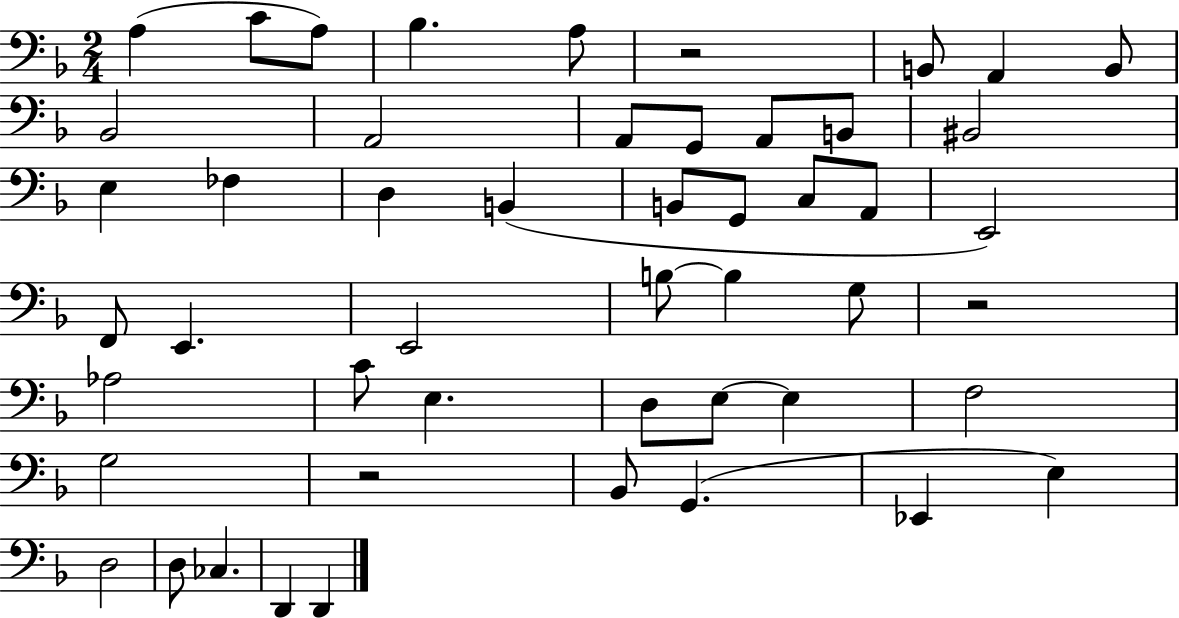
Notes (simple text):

A3/q C4/e A3/e Bb3/q. A3/e R/h B2/e A2/q B2/e Bb2/h A2/h A2/e G2/e A2/e B2/e B#2/h E3/q Fb3/q D3/q B2/q B2/e G2/e C3/e A2/e E2/h F2/e E2/q. E2/h B3/e B3/q G3/e R/h Ab3/h C4/e E3/q. D3/e E3/e E3/q F3/h G3/h R/h Bb2/e G2/q. Eb2/q E3/q D3/h D3/e Cb3/q. D2/q D2/q